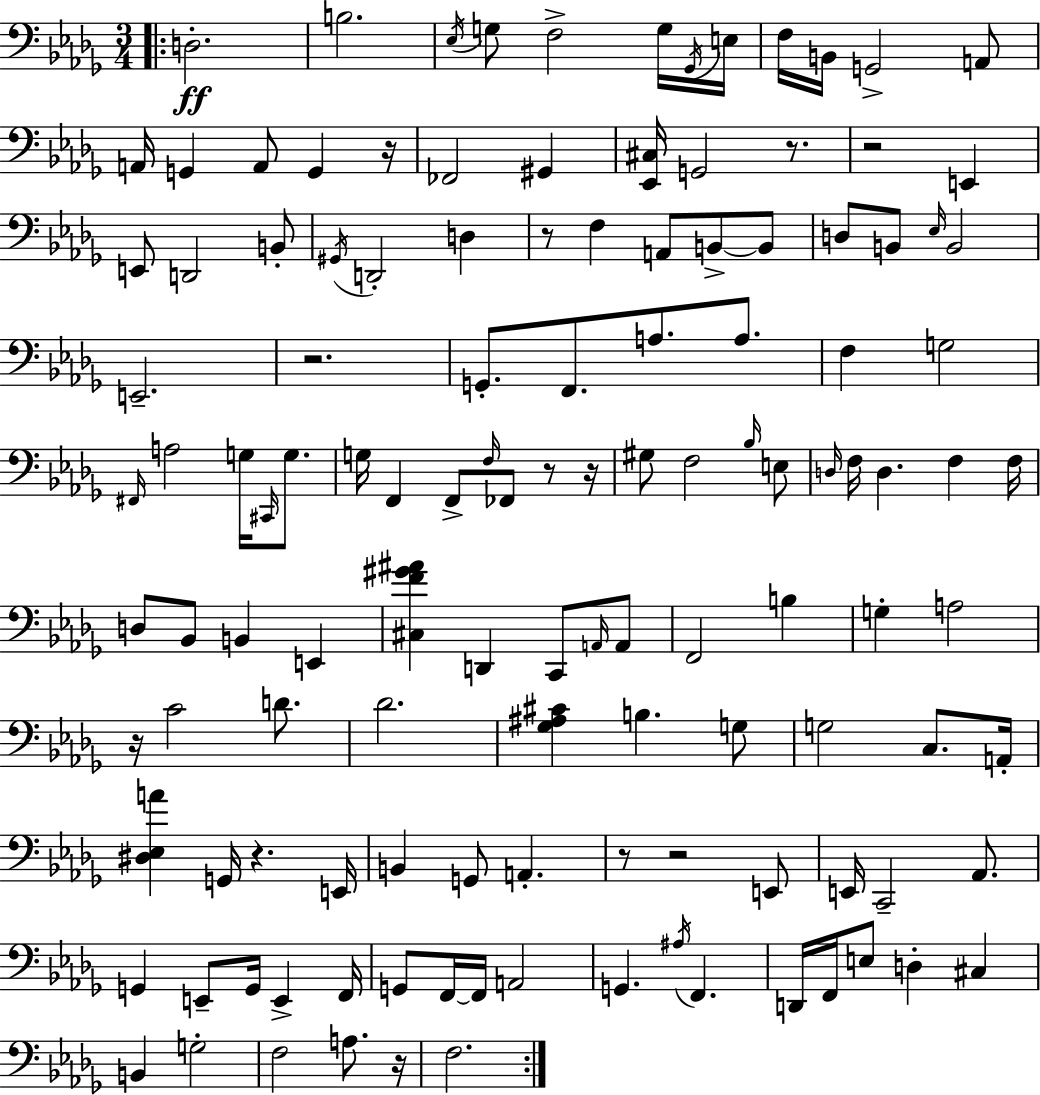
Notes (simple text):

D3/h. B3/h. {Eb3/s} G3/e F3/h G3/s {Gb2/s} E3/s F3/s B2/s G2/h A2/e A2/s G2/q A2/e G2/q R/s Fb2/h G#2/q [Eb2,C#3]/s G2/h R/e. R/h E2/q E2/e D2/h B2/e {G#2/s} D2/h D3/q R/e F3/q A2/e B2/e B2/e D3/e B2/e {Eb3/s} B2/h E2/h. R/h. G2/e. F2/e. A3/e. A3/e. F3/q G3/h {F#2/s} A3/h G3/s {C#2/s} G3/e. G3/s F2/q F2/e {F3/s} Fb2/e R/e R/s G#3/e F3/h {Bb3/s} E3/e {D3/s} F3/s D3/q. F3/q F3/s D3/e Bb2/e B2/q E2/q [C#3,F4,G#4,A#4]/q D2/q C2/e {A2/s} A2/e F2/h B3/q G3/q A3/h R/s C4/h D4/e. Db4/h. [Gb3,A#3,C#4]/q B3/q. G3/e G3/h C3/e. A2/s [D#3,Eb3,A4]/q G2/s R/q. E2/s B2/q G2/e A2/q. R/e R/h E2/e E2/s C2/h Ab2/e. G2/q E2/e G2/s E2/q F2/s G2/e F2/s F2/s A2/h G2/q. {A#3/s} F2/q. D2/s F2/s E3/e D3/q C#3/q B2/q G3/h F3/h A3/e. R/s F3/h.